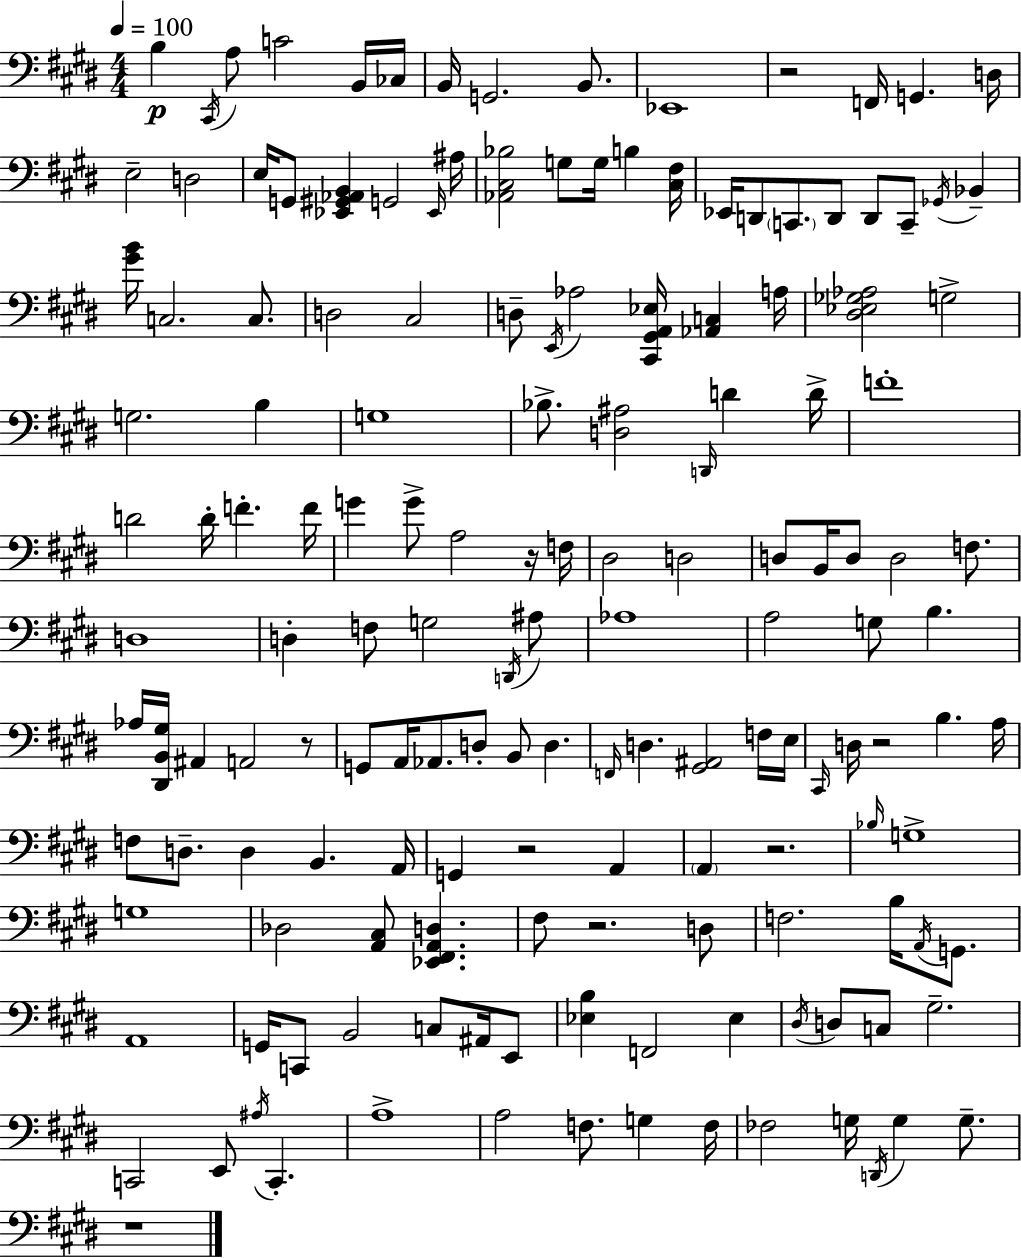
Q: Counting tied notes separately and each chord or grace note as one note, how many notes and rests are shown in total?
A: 156